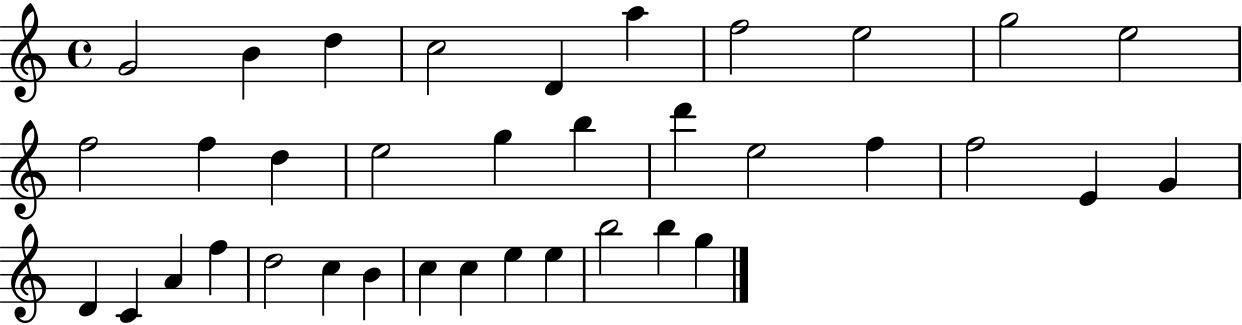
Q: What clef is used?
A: treble